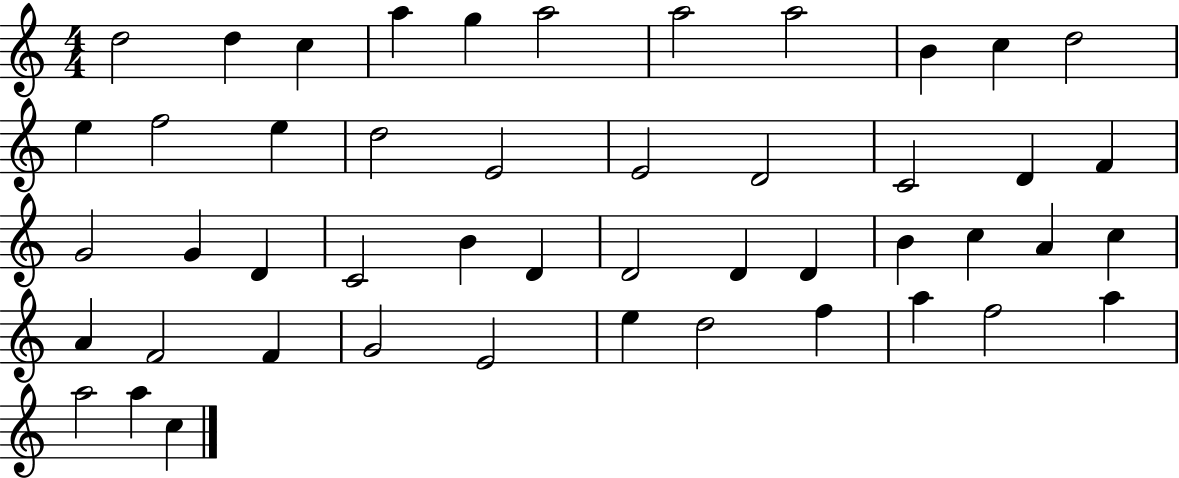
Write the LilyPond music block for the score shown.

{
  \clef treble
  \numericTimeSignature
  \time 4/4
  \key c \major
  d''2 d''4 c''4 | a''4 g''4 a''2 | a''2 a''2 | b'4 c''4 d''2 | \break e''4 f''2 e''4 | d''2 e'2 | e'2 d'2 | c'2 d'4 f'4 | \break g'2 g'4 d'4 | c'2 b'4 d'4 | d'2 d'4 d'4 | b'4 c''4 a'4 c''4 | \break a'4 f'2 f'4 | g'2 e'2 | e''4 d''2 f''4 | a''4 f''2 a''4 | \break a''2 a''4 c''4 | \bar "|."
}